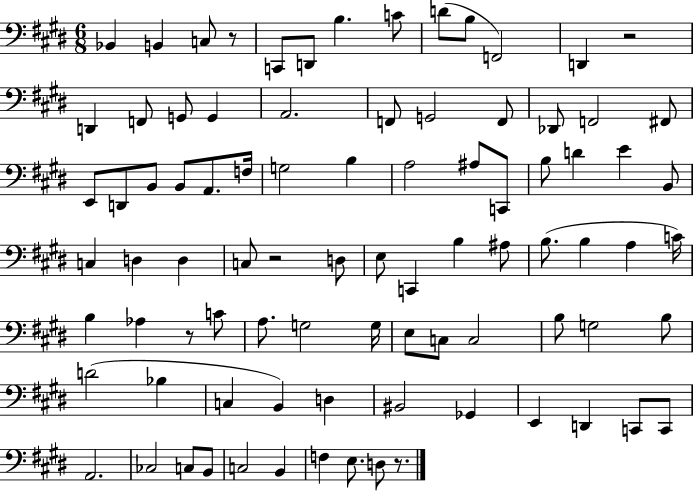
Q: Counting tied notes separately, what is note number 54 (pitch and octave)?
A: A3